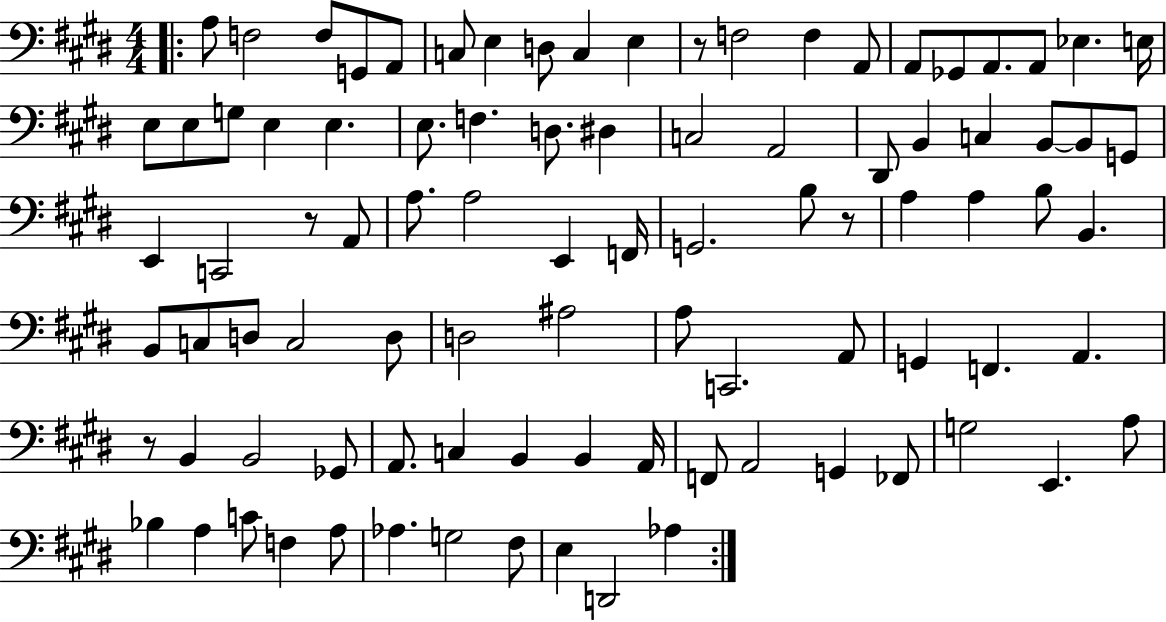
X:1
T:
M:4/4
L:1/8
K:E clef=bass
|: A, =F,4 =F, =G,, A,, | =C, E,2 =D, =C,2 E,2 | z =F,4 =F,2 A,, | A,, _G,, A,,3/2 A,, _E,3 =E,/2 |
E, E, =G, E,2 E,3 | E,3/2 =F,3 =D,3/2 ^D,2 | =C,4 A,,4 | D,, B,,2 =C,2 B,,- B,, =G,, |
E,,2 =C,,4 z A,, | A,3/2 A,4 E,,2 =F,,/2 | =G,,6 B, z | A,2 A,2 B, B,,3 |
B,, =C, =D, =C,4 =D, | =D,4 ^A,4 | A, =C,,6 A,, | =G,,2 =F,,3 A,,3 |
z B,,2 B,,4 _G,, | A,,3/2 =C,2 B,,2 B,,2 A,,/2 | =F,, A,,4 =G,,2 _F,, | =G,4 E,,3 A, |
_B,2 A,2 =C =F,2 A, | _A,3 =G,4 F, | E,2 =D,,4 _A,2 :|